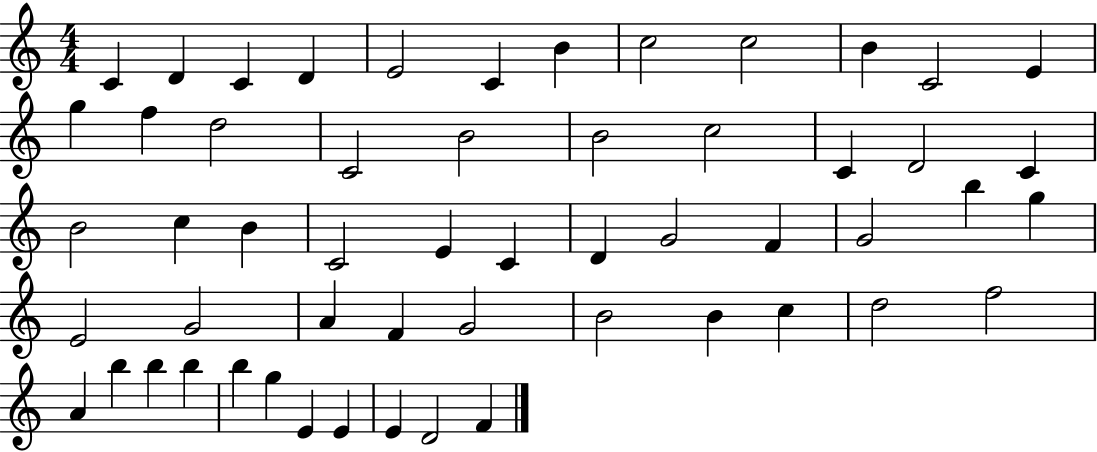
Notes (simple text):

C4/q D4/q C4/q D4/q E4/h C4/q B4/q C5/h C5/h B4/q C4/h E4/q G5/q F5/q D5/h C4/h B4/h B4/h C5/h C4/q D4/h C4/q B4/h C5/q B4/q C4/h E4/q C4/q D4/q G4/h F4/q G4/h B5/q G5/q E4/h G4/h A4/q F4/q G4/h B4/h B4/q C5/q D5/h F5/h A4/q B5/q B5/q B5/q B5/q G5/q E4/q E4/q E4/q D4/h F4/q